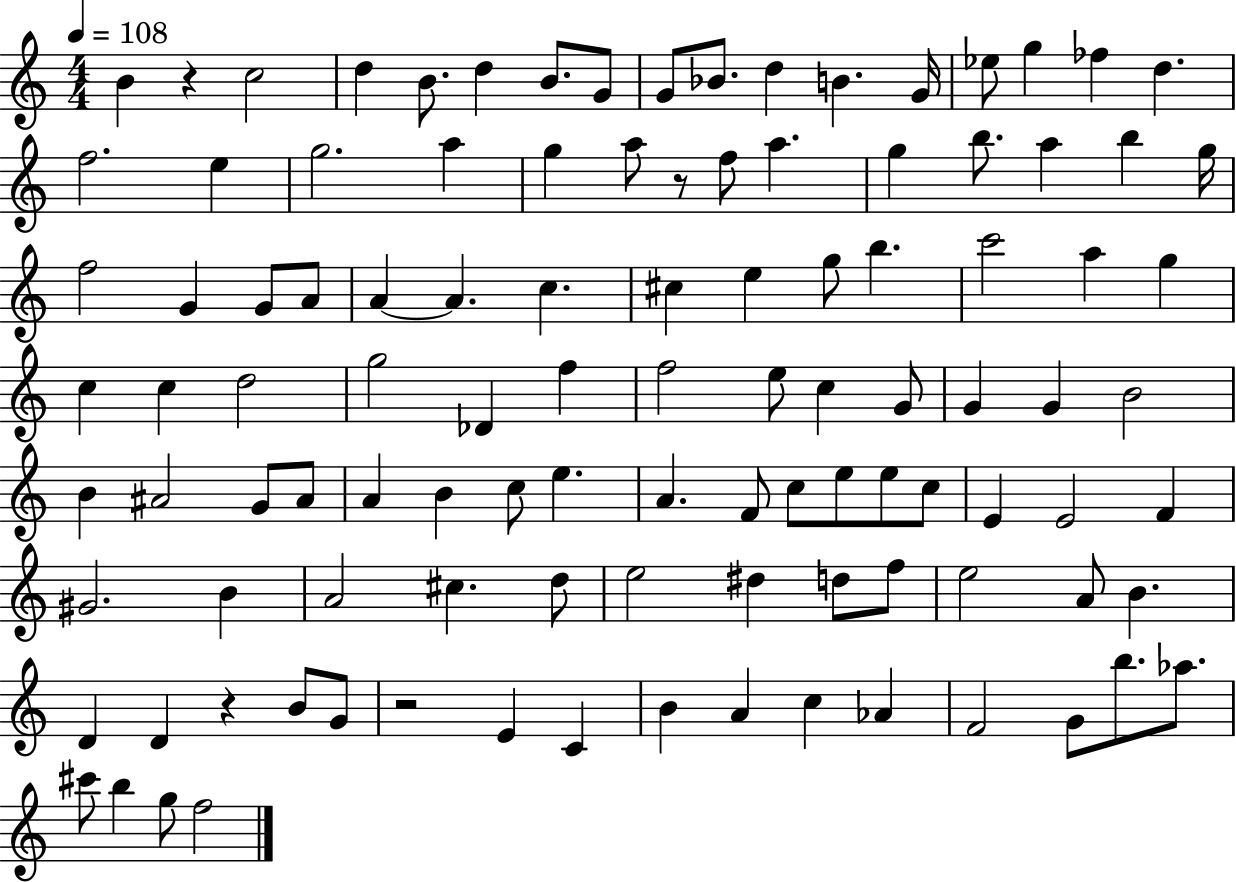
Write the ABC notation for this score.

X:1
T:
M:4/4
L:1/8
Q:1/4=108
K:C
B2 z2 c4 | d2 B3/2 d2 B3/2 G | G _B3/2 d2 =B3 G/2 | _e g2 _f2 d3 |
f6 e2 | g6 a2 | g2 a z f a3 | g2 b3/2 a2 b2 g/2 |
f4 G2 G A | A2- A3 c3 | ^c2 e2 g b3 | c'4 a2 g2 |
c2 c2 d4 | g4 _D2 f2 | f4 e c2 G | G2 G2 B4 |
B2 ^A4 G ^A | A2 B2 c e3 | A3 F c e e c | E2 E4 F2 |
^G6 B2 | A4 ^c3 d | e4 ^d2 =d f | e4 A B3 |
D2 D2 z2 B G | z4 E2 C2 | B2 A2 c2 _A2 | F4 G b3/2 _a3/2 |
^c' b2 g f4 |]